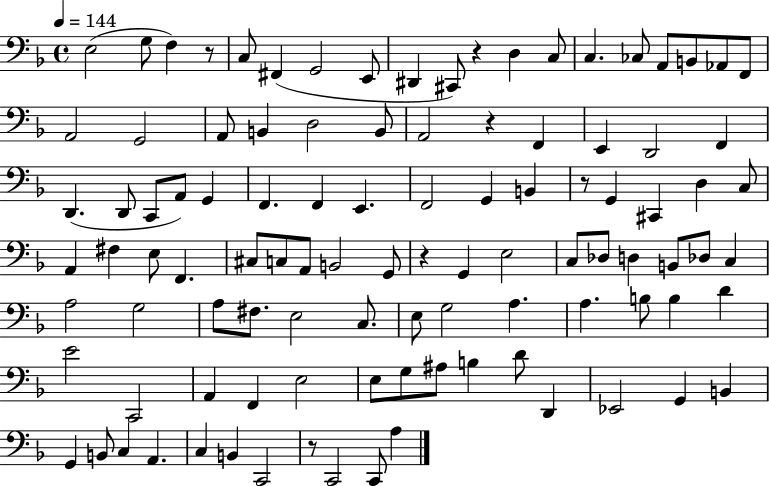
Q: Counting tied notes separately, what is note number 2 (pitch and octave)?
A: G3